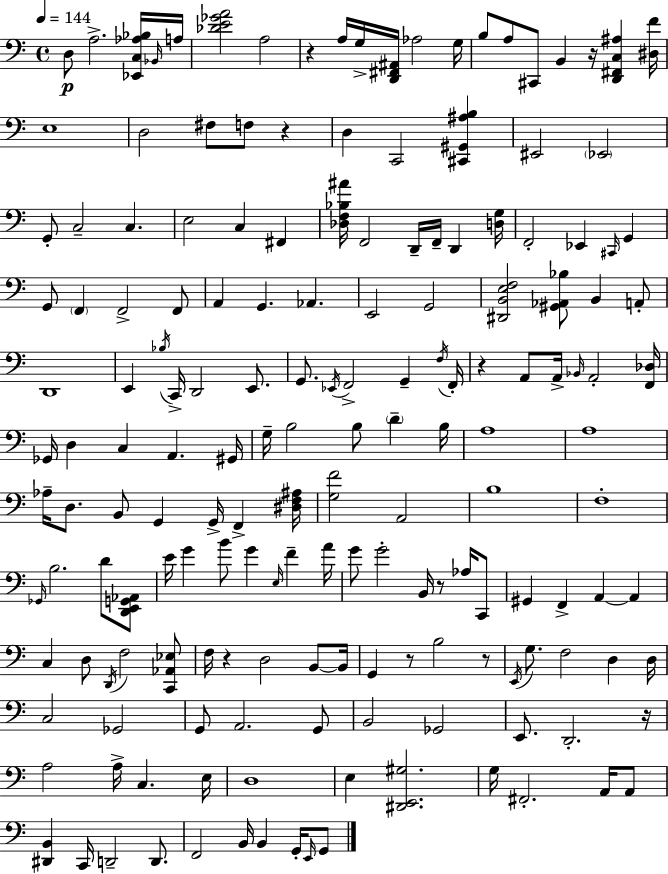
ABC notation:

X:1
T:
M:C
L:1/8
Q:1/4=144
K:Am clef=bass
!p!D, !accent!A,6 [_E,,C,_A,_B,]/2 {_B,,/2} =A,/2 | [_DE_GA]4 A,4 | z2 A,/2 !accent!G,/2 [D,,^F,,^A,,]/2 _A,4 G,/2 | B, A, ^C,, B,,2 z/2 [D,,^F,,=C,^A,]2 [^D,=F]/2 |
E,8 | D,4 ^F, =F, z2 | D,2 C,,4 [^C,,^G,,^A,B,]2 | ^E,,4 _E,,4 |
.G,, !tenuto!C,4 C,3 | E,4 C,2 ^F,,2 | [_D,F,_B,^A]/2 F,,4 !tenuto!=D,,/2 !tenuto!F,,/2 =D,,2 [=D,G,]/2 | .F,,4 _E,,2 {^C,,/2} G,,2 |
G,, F,,2 !accent!F,,4 F,, | A,,2 G,,3 _A,,3 | E,,4 G,,4 | [^D,,B,,E,F,]4 [^G,,_A,,_B,] =B,,2 .=A,, |
D,,8 | E,,2 {/_B,/2} !accent!C,,/2 D,,4 E,,3/2 | G,,3/2 {/_E,,/2} !accent!F,,4 !tenuto!G,,2 {/F,/2} .F,,/2 | z2 A,, !accent!A,,/2 {_B,,/2} .A,,4 [F,,_D,]/2 |
_G,,/2 D,2 C,2 A,,3 ^G,,/2 | !tenuto!G,/2 B,4 B, !tenuto!D2 B,/2 | A,8 | A,8 |
!tenuto!_A,/2 D,3/2 B,, G,,2 !accent!G,,/2 !accent!F,,2 [^D,F,^A,]/2 | [G,F]4 A,,4 | B,8 | .F,8 |
{_G,,/2} B,6 D [D,,E,,=G,,_A,,] | E/2 G2 B G2 {E,/2} !tenuto!F2 A/2 | G .G4 B,,/2 z _A,/2 C,, | ^G,,2 !accent!F,,2 A,,2- A,,2 |
C,2 D, {/D,,/2} F,4 [C,,_A,,_E,] | F,/2 z2 D,4 B,,- B,,/2 | G,,2 z B,4 z | {/E,,/2} G,3/2 F,4 D,2 D,/2 |
C,4 _G,,4 | G,, A,,6 G,, | B,,4 _G,,4 | E,,3/2 .D,,6 z/2 |
A,4 !accent!A,/2 C,3 E,/2 | D,8 | E,2 [^D,,E,,^G,]6 | G,/2 .^F,,6 A,,/2 A,, |
[^D,,B,,]2 C,,/2 !tenuto!=D,,4 =D,,3/2 | F,,4 B,,/2 B,,2 .G,,/2 {E,,/2} G,, |]